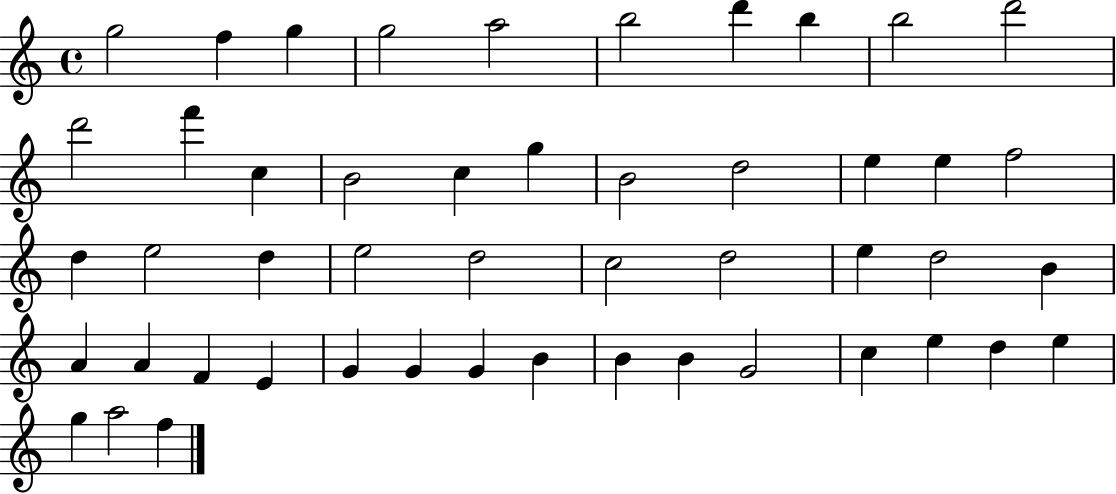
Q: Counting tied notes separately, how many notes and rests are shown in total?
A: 49